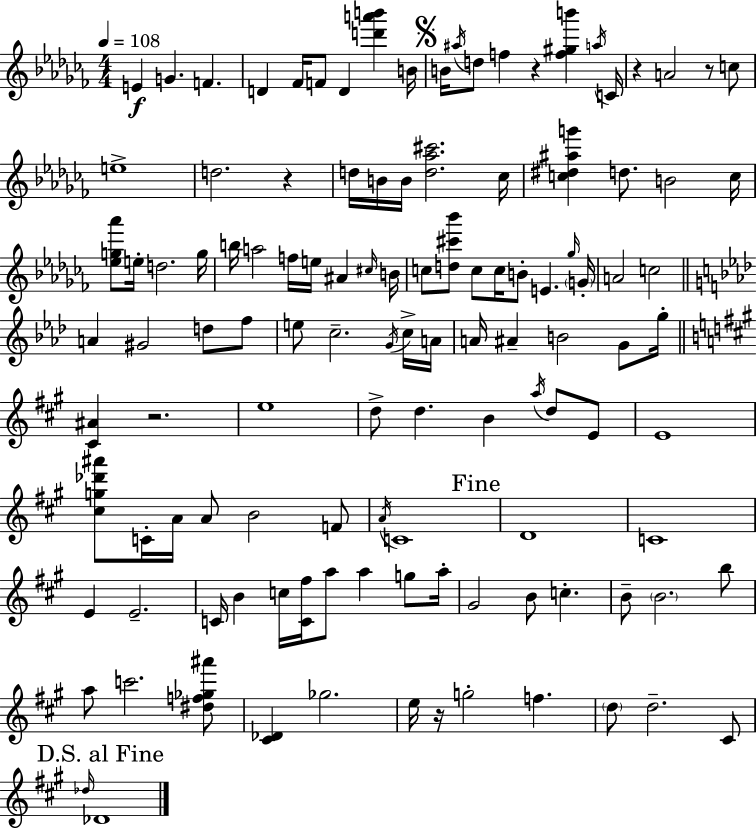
X:1
T:
M:4/4
L:1/8
Q:1/4=108
K:Abm
!f!=E2 =G3 =F3 | =D2 F/2 =F =D2 [=d'=a'=b']2 =B/2 !segno!| =B/2 {/^a/2} =d =f2 z2 [=f^g=b']2 {/=a/2} =C/2 | z2 =A4 z =c |
!accent!=e8 | =d6 z2 | =d/2 =B/2 =B/2 [=da^c']6 _c/2 | [=c^d^a=g']2 =d3/2 =B4 =c/2 |
[e=ga'] .=e/2 =d6 =g/2 | =b/2 =a4 =f/2 =e/2 ^A2 {^c/2} =B/2 | =c [=d^c'b'] =c =c/2 .=B =E3 {g/2} .=G/2 | =A4 =c4 ||
K:Ab
=A2 ^G4 =d f | =e !tenuto!c6 {/G/2} !accent!c/2 =A/2 | =A/2 !tenuto!^A2 =B4 G .g/2 ||
K:A
[C^A]2 z6 | e8 | !accent!d d3 B2 {/a/2} d E | E8 |
[c=g_d'^a'] .=C/2 =A/2 =A B4 =F | {/A/2} =C8 "^Fine"| D8 | =C8 |
E2 !tenuto!E6 | =C/2 B2 =c/2 [=Cf]/2 a a2 =g .a/2 | G4 B .=c3 | !tenuto!B B6 b |
a =c'6 [^d=f_g^a'] | [C_D]2 _g6 | e/2 z/2 .=g4 =f3 | d !tenuto!d6 C |
{_d/2} _D8 "^D.S. al Fine"|]